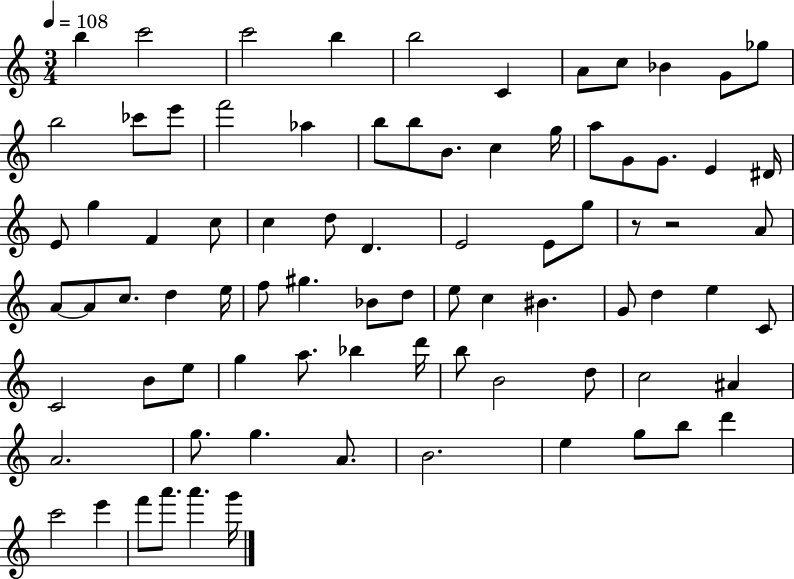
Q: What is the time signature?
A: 3/4